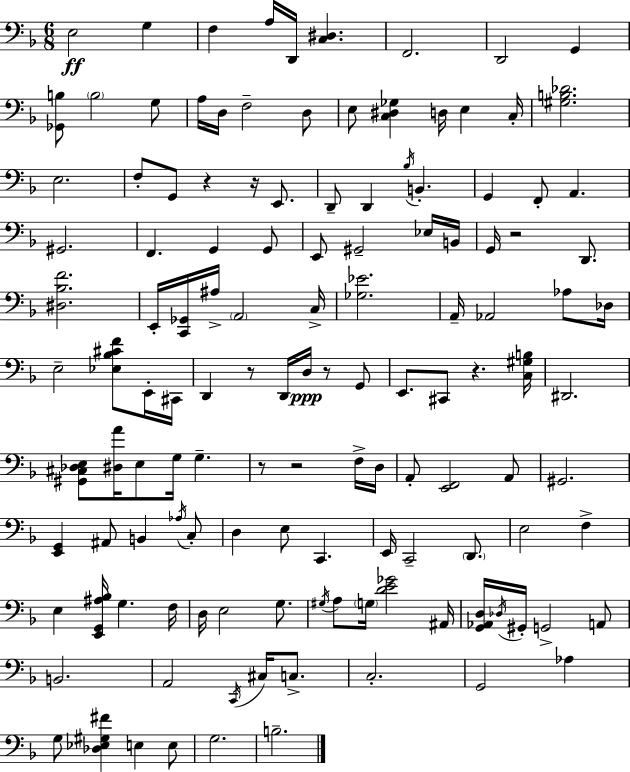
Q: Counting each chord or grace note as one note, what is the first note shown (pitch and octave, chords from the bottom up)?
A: E3